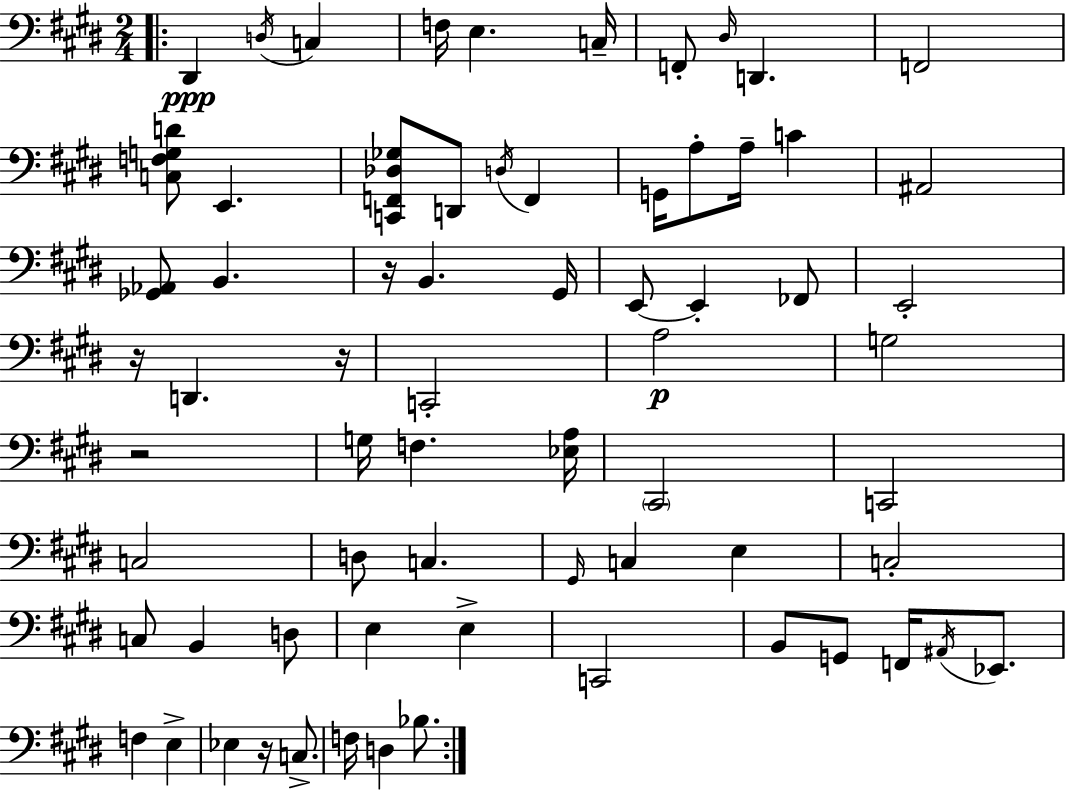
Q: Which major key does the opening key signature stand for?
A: E major